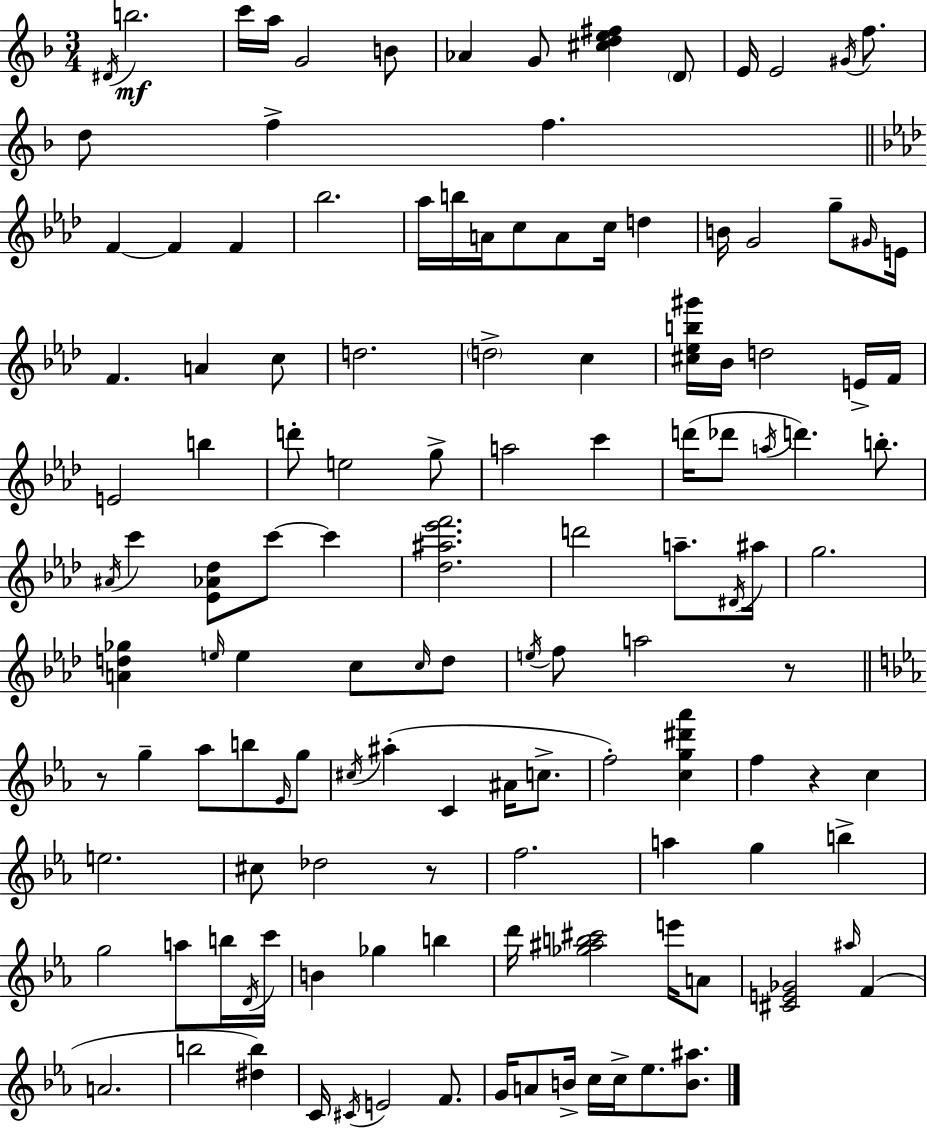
X:1
T:
M:3/4
L:1/8
K:F
{/^D/2} !mf!=b6 | c'/2 a/2 G4 =B | _A2 G [^cde^f]2 D | E/2 E4 {/^G/2} f3/2 |
d !accent!f2 f3 ||
K:Fm
F2- F2 F2 | b6 | a/2 =b/2 =A/2 c =A c/2 =d2 | =B/2 G4 !tenuto!g {^G/2} =E/2 |
F3 =A2 c | =d6 | !accent!=d4 c2 | [^ce=b^g']/2 _B/2 =d4 !accent!=E/2 F/2 |
=E4 =b2 | .=d' =e4 !accent!g | =a4 c'2 | (=d'/2 _d' {/=a/2} =d'3) .=b3/2 |
{/^A/2} c'2 [E_Ad] c'- c'2 | [d^ae'f']6 | =d'4 !tenuto!=a3/2 {/^D/2} ^a/2 | g6 |
[=A=d_g]2 {=e/2} =e2 c {c/2} =d | {/=e/2} f =a4 z ||
K:Cm
z !tenuto!g2 a =b {E/2} g | {/^c/2} (.^a2 =C2 ^A/2 !accent!=c3/2 | .f4) [cg^d'a']2 | f2 z2 c2 |
=e6 | ^c _d4 z | f6 | =a2 g2 !accent!=b2 |
g4 =a =b/2 {/D/2} c'/2 | =B2 _g2 =b2 | d'/2 [_g^a=b^c']4 =e'/2 =A | [^C=E_G]4 {^a/2} (F2 |
=A6 | =b4 [^d=b]2) | C/2 {/^C/2} =E4 F3/2 | G/2 =A !accent!=B/2 c/2 !accent!c/2 e3/2 [=B^a]3/2 |]